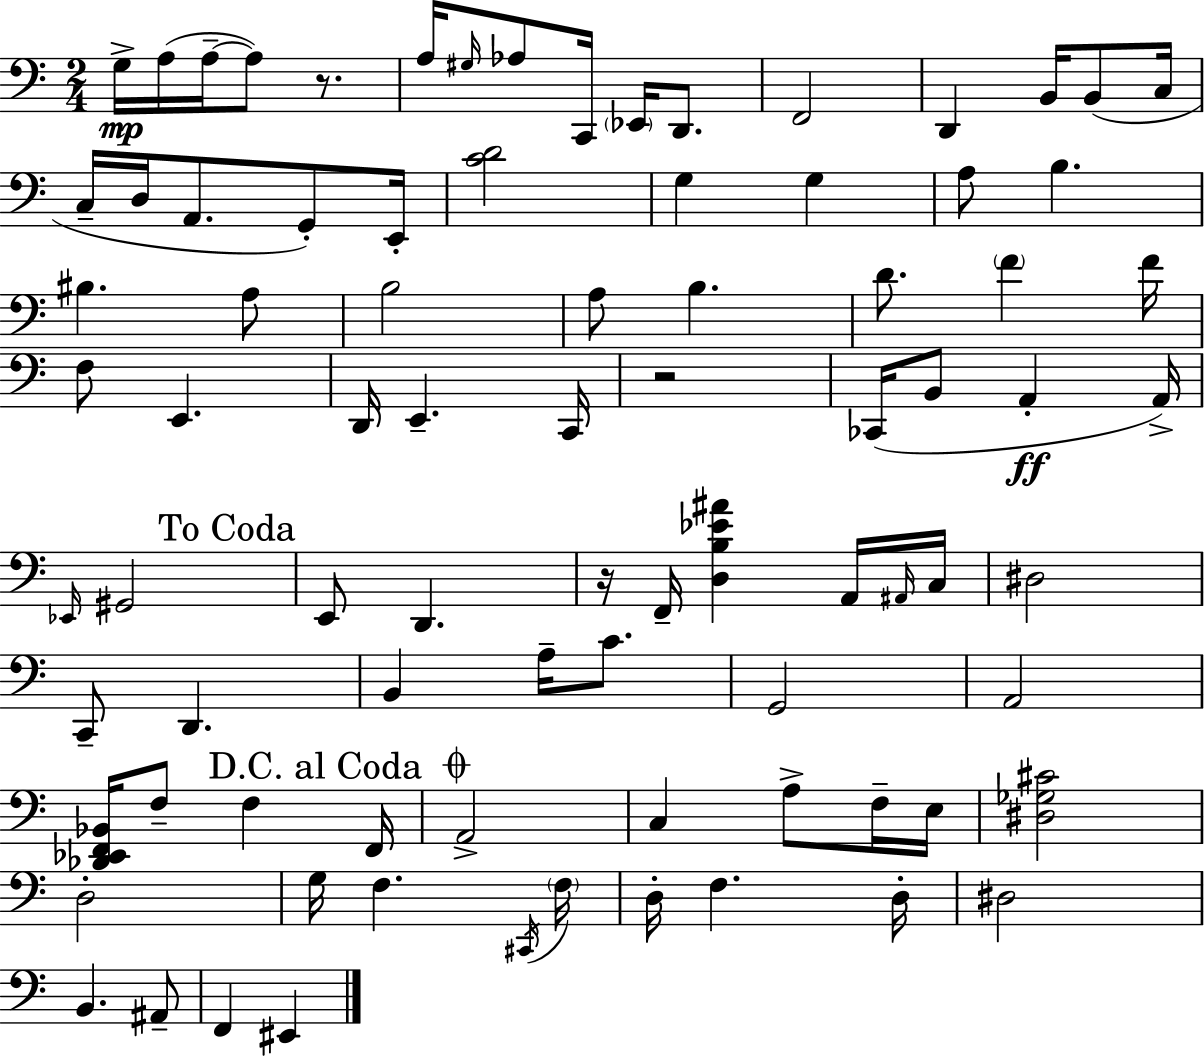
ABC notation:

X:1
T:
M:2/4
L:1/8
K:Am clef=bass
!mp!!accent!G,/2 (A,/2 !tenuto!A,/2- A,) z3/2 | A,/2 {^G,/2} _A, C,,/2 _E,,/2 D,,3/2 | F,,4 | D,,2 B,,/2 (B,, C,/2 |
!tenuto!C,/2 D,/2 A,,3/2 .G,,) .E,,/2 | [CD]4 | G,2 G,2 | A, B,3 |
^B,3 A, | B,4 | A, B,3 | D3/2 F2 F/2 |
F, E,,3 | D,,/2 !tenuto!E,,3 C,,/2 | z4 | (_C,,/2 B,, !ff!.A,,2 !accent!A,,/2) |
{_E,,/2} ^G,,4 "^To Coda"| E,, D,,3 | z/2 !tenuto!F,,/2 [D,B,_E^A]2 =A,,/2 {^A,,/2} C,/2 | ^D,4 |
!tenuto!C,, D,,3 | B,,2 !tenuto!A,/2 C3/2 | G,,4 | A,,4 |
[_D,,_E,,F,,_B,,]/2 !tenuto!F, F,2 F,,/2 "^D.C. al Coda"| !coda!!accent!A,,4 | C,2 !accent!A, !tenuto!F,/2 E,/2 | [^D,_G,^C]4 |
.D,4 | G,/2 F,3 {/^C,,/2} F,/2 | .D,/2 F,3 .D,/2 | ^D,4 |
B,,3 !tenuto!^A,, | F,,2 ^E,,2 |]